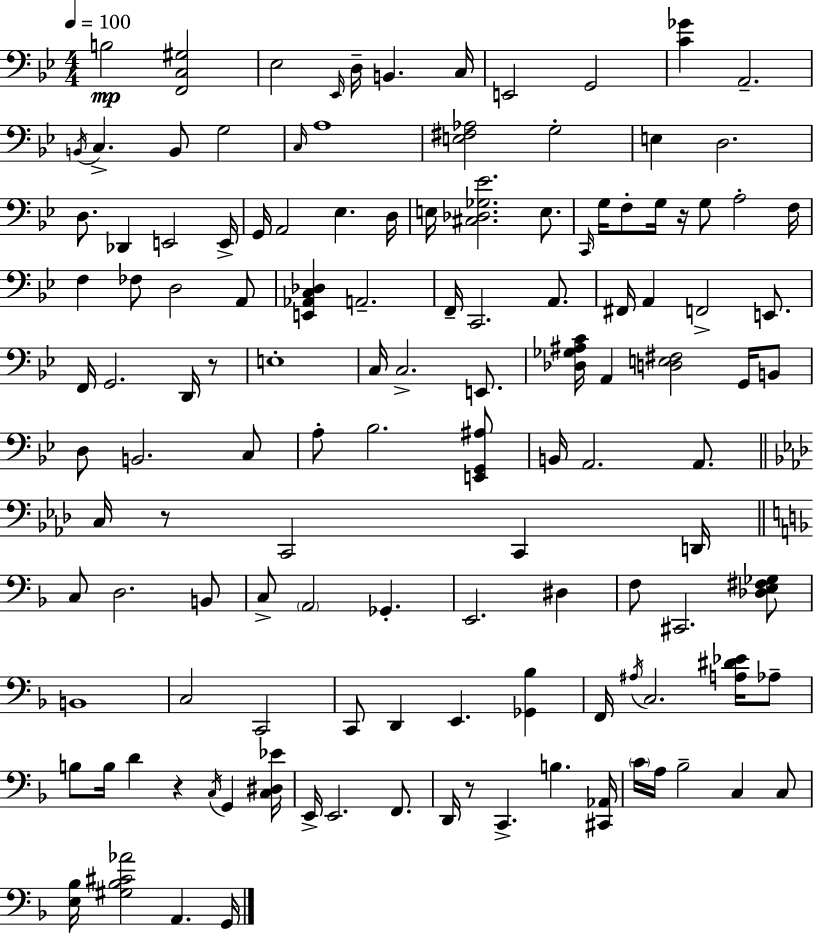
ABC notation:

X:1
T:
M:4/4
L:1/8
Q:1/4=100
K:Bb clef=bass
!mp!=B,4 [F,,C,^G,]4 | E,4 {E,,/2} !tenuto!D,/2 =B,,3 C,/2 | =E,,4 G,,4 | [C_G]2 !tenuto!A,,6 |
{/=B,,/2} !accent!C,3 =B,, G,4 | {C,/2} A,8 | [=E,^F,_A,]4 .G,4 | =E,2 D,6 |
D,3/2 _D,,2 =E,,4 !accent!=E,,/2 | G,,/2 A,,4 E,3 D,/2 | =E,/2 [^C,_D,_G,_E]6 =E,3/2 | {C,,/2} G,/2 .F, G,/2 z/2 G, .A,4 F,/2 |
F,2 _F, D,4 A,, | [=E,,_A,,C,_D,]2 !tenuto!=A,,6 | !tenuto!F,,/2 C,,6 A,,3/2 | ^F,,/2 A,,2 !accent!=F,,4 =E,,3/2 |
F,,/2 G,,6 D,,/2 z | .=E,8 | C,/2 !accent!C,6 =E,,3/2 | [_D,_G,^A,C]/2 =A,,2 [=D,=E,^F,]4 =G,,/2 =B,, |
D, =B,,6 C, | .A, B,6 [=E,,G,,^A,] | =B,,/2 A,,6 A,,3/2 ||
K:Ab clef=bass
C,/2 z C,,4 C,,2 =D,,/2 ||
K:Dm clef=bass
C, D,6 =B,, | !accent!C, A,,4 ._G,,3 | E,,6 ^D,2 | F, ^C,,6 [_D,E,^F,_G,] |
=B,,8 | C,4 C,,4 | C,, D,,2 E,,3 [_G,,B,]2 | F,,/2 {/^A,/2} C,6 [=A,^D_E]/2 !tenuto!_A, |
=B, =B,/2 D2 z2 {/C,/2} G,,2 [C,^D,_E]/2 | !accent!E,,/2 E,,6 F,,3/2 | D,,/2 z !accent!C,,3 =B,3 [^C,,_A,,]/2 | C/2 A,/2 !tenuto!B,4 C,2 C, |
[E,B,]/2 [^G,B,^C_A]4 =A,,3 =G,,/2 |]